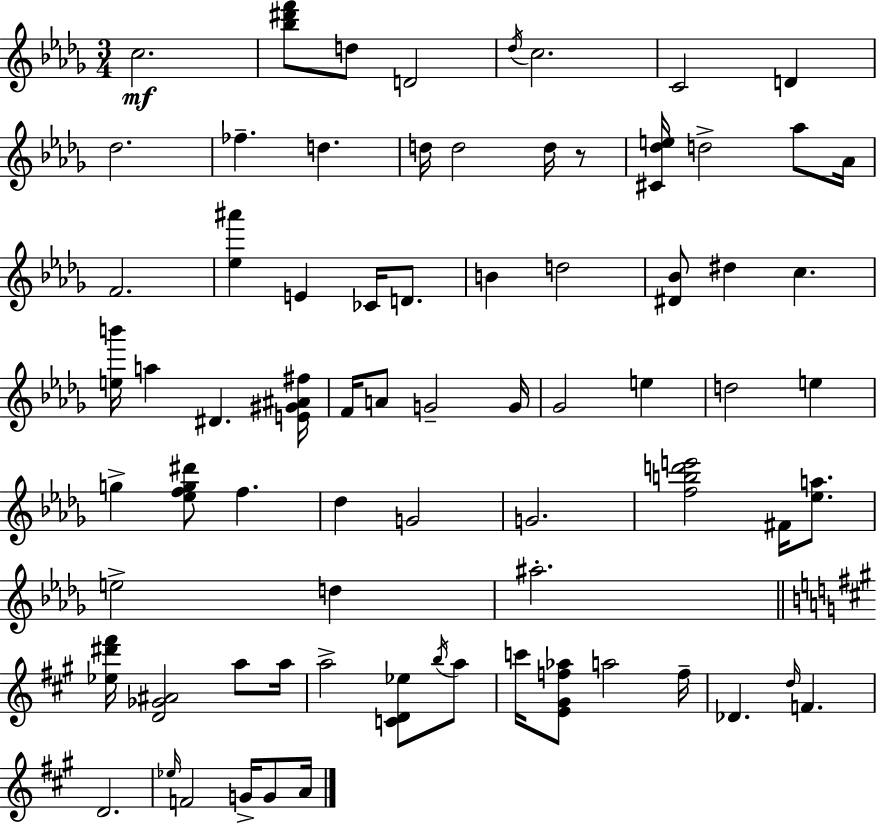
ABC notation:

X:1
T:
M:3/4
L:1/8
K:Bbm
!mf!c6 | [b^d'f'] =d =D4 | {/d/2} c6 | C4 =D2 |
d6 | !tenuto!_f3 =d3 | =d/2 =d4 =d/2 z | [^Cd=e]/2 !accent!=d4 a A/2 |
F6 | [e^a']2 =E2 _C/2 =D3/2 | =B2 =d4 | [^DB] ^d2 c3 |
[=e=b']/2 =a2 ^D3 [=E^G^A^f]/2 | F/2 =A !tenuto!=G4 =G/2 | G4 =e2 | =d4 =e2 |
!accent!=g2 [ef=g^d'] f3 | d2 =G4 | =G6 | [f=b=d'=e']4 ^F/2 [_e=a]3/2 |
!accent!=e4 =d2 | .^a6 ||
K:A
[_e^d'f']/2 [=D_G^A]4 =a =a/2 | !accent!a4 [=CD_e] {/b/2} a | =c'/2 [EG=f_a] =a4 !tenuto!=f/2 | _D3 {=d/2} =F3 |
D6 | {_e/2} =F4 !accent!=G/2 =G A/2 |]